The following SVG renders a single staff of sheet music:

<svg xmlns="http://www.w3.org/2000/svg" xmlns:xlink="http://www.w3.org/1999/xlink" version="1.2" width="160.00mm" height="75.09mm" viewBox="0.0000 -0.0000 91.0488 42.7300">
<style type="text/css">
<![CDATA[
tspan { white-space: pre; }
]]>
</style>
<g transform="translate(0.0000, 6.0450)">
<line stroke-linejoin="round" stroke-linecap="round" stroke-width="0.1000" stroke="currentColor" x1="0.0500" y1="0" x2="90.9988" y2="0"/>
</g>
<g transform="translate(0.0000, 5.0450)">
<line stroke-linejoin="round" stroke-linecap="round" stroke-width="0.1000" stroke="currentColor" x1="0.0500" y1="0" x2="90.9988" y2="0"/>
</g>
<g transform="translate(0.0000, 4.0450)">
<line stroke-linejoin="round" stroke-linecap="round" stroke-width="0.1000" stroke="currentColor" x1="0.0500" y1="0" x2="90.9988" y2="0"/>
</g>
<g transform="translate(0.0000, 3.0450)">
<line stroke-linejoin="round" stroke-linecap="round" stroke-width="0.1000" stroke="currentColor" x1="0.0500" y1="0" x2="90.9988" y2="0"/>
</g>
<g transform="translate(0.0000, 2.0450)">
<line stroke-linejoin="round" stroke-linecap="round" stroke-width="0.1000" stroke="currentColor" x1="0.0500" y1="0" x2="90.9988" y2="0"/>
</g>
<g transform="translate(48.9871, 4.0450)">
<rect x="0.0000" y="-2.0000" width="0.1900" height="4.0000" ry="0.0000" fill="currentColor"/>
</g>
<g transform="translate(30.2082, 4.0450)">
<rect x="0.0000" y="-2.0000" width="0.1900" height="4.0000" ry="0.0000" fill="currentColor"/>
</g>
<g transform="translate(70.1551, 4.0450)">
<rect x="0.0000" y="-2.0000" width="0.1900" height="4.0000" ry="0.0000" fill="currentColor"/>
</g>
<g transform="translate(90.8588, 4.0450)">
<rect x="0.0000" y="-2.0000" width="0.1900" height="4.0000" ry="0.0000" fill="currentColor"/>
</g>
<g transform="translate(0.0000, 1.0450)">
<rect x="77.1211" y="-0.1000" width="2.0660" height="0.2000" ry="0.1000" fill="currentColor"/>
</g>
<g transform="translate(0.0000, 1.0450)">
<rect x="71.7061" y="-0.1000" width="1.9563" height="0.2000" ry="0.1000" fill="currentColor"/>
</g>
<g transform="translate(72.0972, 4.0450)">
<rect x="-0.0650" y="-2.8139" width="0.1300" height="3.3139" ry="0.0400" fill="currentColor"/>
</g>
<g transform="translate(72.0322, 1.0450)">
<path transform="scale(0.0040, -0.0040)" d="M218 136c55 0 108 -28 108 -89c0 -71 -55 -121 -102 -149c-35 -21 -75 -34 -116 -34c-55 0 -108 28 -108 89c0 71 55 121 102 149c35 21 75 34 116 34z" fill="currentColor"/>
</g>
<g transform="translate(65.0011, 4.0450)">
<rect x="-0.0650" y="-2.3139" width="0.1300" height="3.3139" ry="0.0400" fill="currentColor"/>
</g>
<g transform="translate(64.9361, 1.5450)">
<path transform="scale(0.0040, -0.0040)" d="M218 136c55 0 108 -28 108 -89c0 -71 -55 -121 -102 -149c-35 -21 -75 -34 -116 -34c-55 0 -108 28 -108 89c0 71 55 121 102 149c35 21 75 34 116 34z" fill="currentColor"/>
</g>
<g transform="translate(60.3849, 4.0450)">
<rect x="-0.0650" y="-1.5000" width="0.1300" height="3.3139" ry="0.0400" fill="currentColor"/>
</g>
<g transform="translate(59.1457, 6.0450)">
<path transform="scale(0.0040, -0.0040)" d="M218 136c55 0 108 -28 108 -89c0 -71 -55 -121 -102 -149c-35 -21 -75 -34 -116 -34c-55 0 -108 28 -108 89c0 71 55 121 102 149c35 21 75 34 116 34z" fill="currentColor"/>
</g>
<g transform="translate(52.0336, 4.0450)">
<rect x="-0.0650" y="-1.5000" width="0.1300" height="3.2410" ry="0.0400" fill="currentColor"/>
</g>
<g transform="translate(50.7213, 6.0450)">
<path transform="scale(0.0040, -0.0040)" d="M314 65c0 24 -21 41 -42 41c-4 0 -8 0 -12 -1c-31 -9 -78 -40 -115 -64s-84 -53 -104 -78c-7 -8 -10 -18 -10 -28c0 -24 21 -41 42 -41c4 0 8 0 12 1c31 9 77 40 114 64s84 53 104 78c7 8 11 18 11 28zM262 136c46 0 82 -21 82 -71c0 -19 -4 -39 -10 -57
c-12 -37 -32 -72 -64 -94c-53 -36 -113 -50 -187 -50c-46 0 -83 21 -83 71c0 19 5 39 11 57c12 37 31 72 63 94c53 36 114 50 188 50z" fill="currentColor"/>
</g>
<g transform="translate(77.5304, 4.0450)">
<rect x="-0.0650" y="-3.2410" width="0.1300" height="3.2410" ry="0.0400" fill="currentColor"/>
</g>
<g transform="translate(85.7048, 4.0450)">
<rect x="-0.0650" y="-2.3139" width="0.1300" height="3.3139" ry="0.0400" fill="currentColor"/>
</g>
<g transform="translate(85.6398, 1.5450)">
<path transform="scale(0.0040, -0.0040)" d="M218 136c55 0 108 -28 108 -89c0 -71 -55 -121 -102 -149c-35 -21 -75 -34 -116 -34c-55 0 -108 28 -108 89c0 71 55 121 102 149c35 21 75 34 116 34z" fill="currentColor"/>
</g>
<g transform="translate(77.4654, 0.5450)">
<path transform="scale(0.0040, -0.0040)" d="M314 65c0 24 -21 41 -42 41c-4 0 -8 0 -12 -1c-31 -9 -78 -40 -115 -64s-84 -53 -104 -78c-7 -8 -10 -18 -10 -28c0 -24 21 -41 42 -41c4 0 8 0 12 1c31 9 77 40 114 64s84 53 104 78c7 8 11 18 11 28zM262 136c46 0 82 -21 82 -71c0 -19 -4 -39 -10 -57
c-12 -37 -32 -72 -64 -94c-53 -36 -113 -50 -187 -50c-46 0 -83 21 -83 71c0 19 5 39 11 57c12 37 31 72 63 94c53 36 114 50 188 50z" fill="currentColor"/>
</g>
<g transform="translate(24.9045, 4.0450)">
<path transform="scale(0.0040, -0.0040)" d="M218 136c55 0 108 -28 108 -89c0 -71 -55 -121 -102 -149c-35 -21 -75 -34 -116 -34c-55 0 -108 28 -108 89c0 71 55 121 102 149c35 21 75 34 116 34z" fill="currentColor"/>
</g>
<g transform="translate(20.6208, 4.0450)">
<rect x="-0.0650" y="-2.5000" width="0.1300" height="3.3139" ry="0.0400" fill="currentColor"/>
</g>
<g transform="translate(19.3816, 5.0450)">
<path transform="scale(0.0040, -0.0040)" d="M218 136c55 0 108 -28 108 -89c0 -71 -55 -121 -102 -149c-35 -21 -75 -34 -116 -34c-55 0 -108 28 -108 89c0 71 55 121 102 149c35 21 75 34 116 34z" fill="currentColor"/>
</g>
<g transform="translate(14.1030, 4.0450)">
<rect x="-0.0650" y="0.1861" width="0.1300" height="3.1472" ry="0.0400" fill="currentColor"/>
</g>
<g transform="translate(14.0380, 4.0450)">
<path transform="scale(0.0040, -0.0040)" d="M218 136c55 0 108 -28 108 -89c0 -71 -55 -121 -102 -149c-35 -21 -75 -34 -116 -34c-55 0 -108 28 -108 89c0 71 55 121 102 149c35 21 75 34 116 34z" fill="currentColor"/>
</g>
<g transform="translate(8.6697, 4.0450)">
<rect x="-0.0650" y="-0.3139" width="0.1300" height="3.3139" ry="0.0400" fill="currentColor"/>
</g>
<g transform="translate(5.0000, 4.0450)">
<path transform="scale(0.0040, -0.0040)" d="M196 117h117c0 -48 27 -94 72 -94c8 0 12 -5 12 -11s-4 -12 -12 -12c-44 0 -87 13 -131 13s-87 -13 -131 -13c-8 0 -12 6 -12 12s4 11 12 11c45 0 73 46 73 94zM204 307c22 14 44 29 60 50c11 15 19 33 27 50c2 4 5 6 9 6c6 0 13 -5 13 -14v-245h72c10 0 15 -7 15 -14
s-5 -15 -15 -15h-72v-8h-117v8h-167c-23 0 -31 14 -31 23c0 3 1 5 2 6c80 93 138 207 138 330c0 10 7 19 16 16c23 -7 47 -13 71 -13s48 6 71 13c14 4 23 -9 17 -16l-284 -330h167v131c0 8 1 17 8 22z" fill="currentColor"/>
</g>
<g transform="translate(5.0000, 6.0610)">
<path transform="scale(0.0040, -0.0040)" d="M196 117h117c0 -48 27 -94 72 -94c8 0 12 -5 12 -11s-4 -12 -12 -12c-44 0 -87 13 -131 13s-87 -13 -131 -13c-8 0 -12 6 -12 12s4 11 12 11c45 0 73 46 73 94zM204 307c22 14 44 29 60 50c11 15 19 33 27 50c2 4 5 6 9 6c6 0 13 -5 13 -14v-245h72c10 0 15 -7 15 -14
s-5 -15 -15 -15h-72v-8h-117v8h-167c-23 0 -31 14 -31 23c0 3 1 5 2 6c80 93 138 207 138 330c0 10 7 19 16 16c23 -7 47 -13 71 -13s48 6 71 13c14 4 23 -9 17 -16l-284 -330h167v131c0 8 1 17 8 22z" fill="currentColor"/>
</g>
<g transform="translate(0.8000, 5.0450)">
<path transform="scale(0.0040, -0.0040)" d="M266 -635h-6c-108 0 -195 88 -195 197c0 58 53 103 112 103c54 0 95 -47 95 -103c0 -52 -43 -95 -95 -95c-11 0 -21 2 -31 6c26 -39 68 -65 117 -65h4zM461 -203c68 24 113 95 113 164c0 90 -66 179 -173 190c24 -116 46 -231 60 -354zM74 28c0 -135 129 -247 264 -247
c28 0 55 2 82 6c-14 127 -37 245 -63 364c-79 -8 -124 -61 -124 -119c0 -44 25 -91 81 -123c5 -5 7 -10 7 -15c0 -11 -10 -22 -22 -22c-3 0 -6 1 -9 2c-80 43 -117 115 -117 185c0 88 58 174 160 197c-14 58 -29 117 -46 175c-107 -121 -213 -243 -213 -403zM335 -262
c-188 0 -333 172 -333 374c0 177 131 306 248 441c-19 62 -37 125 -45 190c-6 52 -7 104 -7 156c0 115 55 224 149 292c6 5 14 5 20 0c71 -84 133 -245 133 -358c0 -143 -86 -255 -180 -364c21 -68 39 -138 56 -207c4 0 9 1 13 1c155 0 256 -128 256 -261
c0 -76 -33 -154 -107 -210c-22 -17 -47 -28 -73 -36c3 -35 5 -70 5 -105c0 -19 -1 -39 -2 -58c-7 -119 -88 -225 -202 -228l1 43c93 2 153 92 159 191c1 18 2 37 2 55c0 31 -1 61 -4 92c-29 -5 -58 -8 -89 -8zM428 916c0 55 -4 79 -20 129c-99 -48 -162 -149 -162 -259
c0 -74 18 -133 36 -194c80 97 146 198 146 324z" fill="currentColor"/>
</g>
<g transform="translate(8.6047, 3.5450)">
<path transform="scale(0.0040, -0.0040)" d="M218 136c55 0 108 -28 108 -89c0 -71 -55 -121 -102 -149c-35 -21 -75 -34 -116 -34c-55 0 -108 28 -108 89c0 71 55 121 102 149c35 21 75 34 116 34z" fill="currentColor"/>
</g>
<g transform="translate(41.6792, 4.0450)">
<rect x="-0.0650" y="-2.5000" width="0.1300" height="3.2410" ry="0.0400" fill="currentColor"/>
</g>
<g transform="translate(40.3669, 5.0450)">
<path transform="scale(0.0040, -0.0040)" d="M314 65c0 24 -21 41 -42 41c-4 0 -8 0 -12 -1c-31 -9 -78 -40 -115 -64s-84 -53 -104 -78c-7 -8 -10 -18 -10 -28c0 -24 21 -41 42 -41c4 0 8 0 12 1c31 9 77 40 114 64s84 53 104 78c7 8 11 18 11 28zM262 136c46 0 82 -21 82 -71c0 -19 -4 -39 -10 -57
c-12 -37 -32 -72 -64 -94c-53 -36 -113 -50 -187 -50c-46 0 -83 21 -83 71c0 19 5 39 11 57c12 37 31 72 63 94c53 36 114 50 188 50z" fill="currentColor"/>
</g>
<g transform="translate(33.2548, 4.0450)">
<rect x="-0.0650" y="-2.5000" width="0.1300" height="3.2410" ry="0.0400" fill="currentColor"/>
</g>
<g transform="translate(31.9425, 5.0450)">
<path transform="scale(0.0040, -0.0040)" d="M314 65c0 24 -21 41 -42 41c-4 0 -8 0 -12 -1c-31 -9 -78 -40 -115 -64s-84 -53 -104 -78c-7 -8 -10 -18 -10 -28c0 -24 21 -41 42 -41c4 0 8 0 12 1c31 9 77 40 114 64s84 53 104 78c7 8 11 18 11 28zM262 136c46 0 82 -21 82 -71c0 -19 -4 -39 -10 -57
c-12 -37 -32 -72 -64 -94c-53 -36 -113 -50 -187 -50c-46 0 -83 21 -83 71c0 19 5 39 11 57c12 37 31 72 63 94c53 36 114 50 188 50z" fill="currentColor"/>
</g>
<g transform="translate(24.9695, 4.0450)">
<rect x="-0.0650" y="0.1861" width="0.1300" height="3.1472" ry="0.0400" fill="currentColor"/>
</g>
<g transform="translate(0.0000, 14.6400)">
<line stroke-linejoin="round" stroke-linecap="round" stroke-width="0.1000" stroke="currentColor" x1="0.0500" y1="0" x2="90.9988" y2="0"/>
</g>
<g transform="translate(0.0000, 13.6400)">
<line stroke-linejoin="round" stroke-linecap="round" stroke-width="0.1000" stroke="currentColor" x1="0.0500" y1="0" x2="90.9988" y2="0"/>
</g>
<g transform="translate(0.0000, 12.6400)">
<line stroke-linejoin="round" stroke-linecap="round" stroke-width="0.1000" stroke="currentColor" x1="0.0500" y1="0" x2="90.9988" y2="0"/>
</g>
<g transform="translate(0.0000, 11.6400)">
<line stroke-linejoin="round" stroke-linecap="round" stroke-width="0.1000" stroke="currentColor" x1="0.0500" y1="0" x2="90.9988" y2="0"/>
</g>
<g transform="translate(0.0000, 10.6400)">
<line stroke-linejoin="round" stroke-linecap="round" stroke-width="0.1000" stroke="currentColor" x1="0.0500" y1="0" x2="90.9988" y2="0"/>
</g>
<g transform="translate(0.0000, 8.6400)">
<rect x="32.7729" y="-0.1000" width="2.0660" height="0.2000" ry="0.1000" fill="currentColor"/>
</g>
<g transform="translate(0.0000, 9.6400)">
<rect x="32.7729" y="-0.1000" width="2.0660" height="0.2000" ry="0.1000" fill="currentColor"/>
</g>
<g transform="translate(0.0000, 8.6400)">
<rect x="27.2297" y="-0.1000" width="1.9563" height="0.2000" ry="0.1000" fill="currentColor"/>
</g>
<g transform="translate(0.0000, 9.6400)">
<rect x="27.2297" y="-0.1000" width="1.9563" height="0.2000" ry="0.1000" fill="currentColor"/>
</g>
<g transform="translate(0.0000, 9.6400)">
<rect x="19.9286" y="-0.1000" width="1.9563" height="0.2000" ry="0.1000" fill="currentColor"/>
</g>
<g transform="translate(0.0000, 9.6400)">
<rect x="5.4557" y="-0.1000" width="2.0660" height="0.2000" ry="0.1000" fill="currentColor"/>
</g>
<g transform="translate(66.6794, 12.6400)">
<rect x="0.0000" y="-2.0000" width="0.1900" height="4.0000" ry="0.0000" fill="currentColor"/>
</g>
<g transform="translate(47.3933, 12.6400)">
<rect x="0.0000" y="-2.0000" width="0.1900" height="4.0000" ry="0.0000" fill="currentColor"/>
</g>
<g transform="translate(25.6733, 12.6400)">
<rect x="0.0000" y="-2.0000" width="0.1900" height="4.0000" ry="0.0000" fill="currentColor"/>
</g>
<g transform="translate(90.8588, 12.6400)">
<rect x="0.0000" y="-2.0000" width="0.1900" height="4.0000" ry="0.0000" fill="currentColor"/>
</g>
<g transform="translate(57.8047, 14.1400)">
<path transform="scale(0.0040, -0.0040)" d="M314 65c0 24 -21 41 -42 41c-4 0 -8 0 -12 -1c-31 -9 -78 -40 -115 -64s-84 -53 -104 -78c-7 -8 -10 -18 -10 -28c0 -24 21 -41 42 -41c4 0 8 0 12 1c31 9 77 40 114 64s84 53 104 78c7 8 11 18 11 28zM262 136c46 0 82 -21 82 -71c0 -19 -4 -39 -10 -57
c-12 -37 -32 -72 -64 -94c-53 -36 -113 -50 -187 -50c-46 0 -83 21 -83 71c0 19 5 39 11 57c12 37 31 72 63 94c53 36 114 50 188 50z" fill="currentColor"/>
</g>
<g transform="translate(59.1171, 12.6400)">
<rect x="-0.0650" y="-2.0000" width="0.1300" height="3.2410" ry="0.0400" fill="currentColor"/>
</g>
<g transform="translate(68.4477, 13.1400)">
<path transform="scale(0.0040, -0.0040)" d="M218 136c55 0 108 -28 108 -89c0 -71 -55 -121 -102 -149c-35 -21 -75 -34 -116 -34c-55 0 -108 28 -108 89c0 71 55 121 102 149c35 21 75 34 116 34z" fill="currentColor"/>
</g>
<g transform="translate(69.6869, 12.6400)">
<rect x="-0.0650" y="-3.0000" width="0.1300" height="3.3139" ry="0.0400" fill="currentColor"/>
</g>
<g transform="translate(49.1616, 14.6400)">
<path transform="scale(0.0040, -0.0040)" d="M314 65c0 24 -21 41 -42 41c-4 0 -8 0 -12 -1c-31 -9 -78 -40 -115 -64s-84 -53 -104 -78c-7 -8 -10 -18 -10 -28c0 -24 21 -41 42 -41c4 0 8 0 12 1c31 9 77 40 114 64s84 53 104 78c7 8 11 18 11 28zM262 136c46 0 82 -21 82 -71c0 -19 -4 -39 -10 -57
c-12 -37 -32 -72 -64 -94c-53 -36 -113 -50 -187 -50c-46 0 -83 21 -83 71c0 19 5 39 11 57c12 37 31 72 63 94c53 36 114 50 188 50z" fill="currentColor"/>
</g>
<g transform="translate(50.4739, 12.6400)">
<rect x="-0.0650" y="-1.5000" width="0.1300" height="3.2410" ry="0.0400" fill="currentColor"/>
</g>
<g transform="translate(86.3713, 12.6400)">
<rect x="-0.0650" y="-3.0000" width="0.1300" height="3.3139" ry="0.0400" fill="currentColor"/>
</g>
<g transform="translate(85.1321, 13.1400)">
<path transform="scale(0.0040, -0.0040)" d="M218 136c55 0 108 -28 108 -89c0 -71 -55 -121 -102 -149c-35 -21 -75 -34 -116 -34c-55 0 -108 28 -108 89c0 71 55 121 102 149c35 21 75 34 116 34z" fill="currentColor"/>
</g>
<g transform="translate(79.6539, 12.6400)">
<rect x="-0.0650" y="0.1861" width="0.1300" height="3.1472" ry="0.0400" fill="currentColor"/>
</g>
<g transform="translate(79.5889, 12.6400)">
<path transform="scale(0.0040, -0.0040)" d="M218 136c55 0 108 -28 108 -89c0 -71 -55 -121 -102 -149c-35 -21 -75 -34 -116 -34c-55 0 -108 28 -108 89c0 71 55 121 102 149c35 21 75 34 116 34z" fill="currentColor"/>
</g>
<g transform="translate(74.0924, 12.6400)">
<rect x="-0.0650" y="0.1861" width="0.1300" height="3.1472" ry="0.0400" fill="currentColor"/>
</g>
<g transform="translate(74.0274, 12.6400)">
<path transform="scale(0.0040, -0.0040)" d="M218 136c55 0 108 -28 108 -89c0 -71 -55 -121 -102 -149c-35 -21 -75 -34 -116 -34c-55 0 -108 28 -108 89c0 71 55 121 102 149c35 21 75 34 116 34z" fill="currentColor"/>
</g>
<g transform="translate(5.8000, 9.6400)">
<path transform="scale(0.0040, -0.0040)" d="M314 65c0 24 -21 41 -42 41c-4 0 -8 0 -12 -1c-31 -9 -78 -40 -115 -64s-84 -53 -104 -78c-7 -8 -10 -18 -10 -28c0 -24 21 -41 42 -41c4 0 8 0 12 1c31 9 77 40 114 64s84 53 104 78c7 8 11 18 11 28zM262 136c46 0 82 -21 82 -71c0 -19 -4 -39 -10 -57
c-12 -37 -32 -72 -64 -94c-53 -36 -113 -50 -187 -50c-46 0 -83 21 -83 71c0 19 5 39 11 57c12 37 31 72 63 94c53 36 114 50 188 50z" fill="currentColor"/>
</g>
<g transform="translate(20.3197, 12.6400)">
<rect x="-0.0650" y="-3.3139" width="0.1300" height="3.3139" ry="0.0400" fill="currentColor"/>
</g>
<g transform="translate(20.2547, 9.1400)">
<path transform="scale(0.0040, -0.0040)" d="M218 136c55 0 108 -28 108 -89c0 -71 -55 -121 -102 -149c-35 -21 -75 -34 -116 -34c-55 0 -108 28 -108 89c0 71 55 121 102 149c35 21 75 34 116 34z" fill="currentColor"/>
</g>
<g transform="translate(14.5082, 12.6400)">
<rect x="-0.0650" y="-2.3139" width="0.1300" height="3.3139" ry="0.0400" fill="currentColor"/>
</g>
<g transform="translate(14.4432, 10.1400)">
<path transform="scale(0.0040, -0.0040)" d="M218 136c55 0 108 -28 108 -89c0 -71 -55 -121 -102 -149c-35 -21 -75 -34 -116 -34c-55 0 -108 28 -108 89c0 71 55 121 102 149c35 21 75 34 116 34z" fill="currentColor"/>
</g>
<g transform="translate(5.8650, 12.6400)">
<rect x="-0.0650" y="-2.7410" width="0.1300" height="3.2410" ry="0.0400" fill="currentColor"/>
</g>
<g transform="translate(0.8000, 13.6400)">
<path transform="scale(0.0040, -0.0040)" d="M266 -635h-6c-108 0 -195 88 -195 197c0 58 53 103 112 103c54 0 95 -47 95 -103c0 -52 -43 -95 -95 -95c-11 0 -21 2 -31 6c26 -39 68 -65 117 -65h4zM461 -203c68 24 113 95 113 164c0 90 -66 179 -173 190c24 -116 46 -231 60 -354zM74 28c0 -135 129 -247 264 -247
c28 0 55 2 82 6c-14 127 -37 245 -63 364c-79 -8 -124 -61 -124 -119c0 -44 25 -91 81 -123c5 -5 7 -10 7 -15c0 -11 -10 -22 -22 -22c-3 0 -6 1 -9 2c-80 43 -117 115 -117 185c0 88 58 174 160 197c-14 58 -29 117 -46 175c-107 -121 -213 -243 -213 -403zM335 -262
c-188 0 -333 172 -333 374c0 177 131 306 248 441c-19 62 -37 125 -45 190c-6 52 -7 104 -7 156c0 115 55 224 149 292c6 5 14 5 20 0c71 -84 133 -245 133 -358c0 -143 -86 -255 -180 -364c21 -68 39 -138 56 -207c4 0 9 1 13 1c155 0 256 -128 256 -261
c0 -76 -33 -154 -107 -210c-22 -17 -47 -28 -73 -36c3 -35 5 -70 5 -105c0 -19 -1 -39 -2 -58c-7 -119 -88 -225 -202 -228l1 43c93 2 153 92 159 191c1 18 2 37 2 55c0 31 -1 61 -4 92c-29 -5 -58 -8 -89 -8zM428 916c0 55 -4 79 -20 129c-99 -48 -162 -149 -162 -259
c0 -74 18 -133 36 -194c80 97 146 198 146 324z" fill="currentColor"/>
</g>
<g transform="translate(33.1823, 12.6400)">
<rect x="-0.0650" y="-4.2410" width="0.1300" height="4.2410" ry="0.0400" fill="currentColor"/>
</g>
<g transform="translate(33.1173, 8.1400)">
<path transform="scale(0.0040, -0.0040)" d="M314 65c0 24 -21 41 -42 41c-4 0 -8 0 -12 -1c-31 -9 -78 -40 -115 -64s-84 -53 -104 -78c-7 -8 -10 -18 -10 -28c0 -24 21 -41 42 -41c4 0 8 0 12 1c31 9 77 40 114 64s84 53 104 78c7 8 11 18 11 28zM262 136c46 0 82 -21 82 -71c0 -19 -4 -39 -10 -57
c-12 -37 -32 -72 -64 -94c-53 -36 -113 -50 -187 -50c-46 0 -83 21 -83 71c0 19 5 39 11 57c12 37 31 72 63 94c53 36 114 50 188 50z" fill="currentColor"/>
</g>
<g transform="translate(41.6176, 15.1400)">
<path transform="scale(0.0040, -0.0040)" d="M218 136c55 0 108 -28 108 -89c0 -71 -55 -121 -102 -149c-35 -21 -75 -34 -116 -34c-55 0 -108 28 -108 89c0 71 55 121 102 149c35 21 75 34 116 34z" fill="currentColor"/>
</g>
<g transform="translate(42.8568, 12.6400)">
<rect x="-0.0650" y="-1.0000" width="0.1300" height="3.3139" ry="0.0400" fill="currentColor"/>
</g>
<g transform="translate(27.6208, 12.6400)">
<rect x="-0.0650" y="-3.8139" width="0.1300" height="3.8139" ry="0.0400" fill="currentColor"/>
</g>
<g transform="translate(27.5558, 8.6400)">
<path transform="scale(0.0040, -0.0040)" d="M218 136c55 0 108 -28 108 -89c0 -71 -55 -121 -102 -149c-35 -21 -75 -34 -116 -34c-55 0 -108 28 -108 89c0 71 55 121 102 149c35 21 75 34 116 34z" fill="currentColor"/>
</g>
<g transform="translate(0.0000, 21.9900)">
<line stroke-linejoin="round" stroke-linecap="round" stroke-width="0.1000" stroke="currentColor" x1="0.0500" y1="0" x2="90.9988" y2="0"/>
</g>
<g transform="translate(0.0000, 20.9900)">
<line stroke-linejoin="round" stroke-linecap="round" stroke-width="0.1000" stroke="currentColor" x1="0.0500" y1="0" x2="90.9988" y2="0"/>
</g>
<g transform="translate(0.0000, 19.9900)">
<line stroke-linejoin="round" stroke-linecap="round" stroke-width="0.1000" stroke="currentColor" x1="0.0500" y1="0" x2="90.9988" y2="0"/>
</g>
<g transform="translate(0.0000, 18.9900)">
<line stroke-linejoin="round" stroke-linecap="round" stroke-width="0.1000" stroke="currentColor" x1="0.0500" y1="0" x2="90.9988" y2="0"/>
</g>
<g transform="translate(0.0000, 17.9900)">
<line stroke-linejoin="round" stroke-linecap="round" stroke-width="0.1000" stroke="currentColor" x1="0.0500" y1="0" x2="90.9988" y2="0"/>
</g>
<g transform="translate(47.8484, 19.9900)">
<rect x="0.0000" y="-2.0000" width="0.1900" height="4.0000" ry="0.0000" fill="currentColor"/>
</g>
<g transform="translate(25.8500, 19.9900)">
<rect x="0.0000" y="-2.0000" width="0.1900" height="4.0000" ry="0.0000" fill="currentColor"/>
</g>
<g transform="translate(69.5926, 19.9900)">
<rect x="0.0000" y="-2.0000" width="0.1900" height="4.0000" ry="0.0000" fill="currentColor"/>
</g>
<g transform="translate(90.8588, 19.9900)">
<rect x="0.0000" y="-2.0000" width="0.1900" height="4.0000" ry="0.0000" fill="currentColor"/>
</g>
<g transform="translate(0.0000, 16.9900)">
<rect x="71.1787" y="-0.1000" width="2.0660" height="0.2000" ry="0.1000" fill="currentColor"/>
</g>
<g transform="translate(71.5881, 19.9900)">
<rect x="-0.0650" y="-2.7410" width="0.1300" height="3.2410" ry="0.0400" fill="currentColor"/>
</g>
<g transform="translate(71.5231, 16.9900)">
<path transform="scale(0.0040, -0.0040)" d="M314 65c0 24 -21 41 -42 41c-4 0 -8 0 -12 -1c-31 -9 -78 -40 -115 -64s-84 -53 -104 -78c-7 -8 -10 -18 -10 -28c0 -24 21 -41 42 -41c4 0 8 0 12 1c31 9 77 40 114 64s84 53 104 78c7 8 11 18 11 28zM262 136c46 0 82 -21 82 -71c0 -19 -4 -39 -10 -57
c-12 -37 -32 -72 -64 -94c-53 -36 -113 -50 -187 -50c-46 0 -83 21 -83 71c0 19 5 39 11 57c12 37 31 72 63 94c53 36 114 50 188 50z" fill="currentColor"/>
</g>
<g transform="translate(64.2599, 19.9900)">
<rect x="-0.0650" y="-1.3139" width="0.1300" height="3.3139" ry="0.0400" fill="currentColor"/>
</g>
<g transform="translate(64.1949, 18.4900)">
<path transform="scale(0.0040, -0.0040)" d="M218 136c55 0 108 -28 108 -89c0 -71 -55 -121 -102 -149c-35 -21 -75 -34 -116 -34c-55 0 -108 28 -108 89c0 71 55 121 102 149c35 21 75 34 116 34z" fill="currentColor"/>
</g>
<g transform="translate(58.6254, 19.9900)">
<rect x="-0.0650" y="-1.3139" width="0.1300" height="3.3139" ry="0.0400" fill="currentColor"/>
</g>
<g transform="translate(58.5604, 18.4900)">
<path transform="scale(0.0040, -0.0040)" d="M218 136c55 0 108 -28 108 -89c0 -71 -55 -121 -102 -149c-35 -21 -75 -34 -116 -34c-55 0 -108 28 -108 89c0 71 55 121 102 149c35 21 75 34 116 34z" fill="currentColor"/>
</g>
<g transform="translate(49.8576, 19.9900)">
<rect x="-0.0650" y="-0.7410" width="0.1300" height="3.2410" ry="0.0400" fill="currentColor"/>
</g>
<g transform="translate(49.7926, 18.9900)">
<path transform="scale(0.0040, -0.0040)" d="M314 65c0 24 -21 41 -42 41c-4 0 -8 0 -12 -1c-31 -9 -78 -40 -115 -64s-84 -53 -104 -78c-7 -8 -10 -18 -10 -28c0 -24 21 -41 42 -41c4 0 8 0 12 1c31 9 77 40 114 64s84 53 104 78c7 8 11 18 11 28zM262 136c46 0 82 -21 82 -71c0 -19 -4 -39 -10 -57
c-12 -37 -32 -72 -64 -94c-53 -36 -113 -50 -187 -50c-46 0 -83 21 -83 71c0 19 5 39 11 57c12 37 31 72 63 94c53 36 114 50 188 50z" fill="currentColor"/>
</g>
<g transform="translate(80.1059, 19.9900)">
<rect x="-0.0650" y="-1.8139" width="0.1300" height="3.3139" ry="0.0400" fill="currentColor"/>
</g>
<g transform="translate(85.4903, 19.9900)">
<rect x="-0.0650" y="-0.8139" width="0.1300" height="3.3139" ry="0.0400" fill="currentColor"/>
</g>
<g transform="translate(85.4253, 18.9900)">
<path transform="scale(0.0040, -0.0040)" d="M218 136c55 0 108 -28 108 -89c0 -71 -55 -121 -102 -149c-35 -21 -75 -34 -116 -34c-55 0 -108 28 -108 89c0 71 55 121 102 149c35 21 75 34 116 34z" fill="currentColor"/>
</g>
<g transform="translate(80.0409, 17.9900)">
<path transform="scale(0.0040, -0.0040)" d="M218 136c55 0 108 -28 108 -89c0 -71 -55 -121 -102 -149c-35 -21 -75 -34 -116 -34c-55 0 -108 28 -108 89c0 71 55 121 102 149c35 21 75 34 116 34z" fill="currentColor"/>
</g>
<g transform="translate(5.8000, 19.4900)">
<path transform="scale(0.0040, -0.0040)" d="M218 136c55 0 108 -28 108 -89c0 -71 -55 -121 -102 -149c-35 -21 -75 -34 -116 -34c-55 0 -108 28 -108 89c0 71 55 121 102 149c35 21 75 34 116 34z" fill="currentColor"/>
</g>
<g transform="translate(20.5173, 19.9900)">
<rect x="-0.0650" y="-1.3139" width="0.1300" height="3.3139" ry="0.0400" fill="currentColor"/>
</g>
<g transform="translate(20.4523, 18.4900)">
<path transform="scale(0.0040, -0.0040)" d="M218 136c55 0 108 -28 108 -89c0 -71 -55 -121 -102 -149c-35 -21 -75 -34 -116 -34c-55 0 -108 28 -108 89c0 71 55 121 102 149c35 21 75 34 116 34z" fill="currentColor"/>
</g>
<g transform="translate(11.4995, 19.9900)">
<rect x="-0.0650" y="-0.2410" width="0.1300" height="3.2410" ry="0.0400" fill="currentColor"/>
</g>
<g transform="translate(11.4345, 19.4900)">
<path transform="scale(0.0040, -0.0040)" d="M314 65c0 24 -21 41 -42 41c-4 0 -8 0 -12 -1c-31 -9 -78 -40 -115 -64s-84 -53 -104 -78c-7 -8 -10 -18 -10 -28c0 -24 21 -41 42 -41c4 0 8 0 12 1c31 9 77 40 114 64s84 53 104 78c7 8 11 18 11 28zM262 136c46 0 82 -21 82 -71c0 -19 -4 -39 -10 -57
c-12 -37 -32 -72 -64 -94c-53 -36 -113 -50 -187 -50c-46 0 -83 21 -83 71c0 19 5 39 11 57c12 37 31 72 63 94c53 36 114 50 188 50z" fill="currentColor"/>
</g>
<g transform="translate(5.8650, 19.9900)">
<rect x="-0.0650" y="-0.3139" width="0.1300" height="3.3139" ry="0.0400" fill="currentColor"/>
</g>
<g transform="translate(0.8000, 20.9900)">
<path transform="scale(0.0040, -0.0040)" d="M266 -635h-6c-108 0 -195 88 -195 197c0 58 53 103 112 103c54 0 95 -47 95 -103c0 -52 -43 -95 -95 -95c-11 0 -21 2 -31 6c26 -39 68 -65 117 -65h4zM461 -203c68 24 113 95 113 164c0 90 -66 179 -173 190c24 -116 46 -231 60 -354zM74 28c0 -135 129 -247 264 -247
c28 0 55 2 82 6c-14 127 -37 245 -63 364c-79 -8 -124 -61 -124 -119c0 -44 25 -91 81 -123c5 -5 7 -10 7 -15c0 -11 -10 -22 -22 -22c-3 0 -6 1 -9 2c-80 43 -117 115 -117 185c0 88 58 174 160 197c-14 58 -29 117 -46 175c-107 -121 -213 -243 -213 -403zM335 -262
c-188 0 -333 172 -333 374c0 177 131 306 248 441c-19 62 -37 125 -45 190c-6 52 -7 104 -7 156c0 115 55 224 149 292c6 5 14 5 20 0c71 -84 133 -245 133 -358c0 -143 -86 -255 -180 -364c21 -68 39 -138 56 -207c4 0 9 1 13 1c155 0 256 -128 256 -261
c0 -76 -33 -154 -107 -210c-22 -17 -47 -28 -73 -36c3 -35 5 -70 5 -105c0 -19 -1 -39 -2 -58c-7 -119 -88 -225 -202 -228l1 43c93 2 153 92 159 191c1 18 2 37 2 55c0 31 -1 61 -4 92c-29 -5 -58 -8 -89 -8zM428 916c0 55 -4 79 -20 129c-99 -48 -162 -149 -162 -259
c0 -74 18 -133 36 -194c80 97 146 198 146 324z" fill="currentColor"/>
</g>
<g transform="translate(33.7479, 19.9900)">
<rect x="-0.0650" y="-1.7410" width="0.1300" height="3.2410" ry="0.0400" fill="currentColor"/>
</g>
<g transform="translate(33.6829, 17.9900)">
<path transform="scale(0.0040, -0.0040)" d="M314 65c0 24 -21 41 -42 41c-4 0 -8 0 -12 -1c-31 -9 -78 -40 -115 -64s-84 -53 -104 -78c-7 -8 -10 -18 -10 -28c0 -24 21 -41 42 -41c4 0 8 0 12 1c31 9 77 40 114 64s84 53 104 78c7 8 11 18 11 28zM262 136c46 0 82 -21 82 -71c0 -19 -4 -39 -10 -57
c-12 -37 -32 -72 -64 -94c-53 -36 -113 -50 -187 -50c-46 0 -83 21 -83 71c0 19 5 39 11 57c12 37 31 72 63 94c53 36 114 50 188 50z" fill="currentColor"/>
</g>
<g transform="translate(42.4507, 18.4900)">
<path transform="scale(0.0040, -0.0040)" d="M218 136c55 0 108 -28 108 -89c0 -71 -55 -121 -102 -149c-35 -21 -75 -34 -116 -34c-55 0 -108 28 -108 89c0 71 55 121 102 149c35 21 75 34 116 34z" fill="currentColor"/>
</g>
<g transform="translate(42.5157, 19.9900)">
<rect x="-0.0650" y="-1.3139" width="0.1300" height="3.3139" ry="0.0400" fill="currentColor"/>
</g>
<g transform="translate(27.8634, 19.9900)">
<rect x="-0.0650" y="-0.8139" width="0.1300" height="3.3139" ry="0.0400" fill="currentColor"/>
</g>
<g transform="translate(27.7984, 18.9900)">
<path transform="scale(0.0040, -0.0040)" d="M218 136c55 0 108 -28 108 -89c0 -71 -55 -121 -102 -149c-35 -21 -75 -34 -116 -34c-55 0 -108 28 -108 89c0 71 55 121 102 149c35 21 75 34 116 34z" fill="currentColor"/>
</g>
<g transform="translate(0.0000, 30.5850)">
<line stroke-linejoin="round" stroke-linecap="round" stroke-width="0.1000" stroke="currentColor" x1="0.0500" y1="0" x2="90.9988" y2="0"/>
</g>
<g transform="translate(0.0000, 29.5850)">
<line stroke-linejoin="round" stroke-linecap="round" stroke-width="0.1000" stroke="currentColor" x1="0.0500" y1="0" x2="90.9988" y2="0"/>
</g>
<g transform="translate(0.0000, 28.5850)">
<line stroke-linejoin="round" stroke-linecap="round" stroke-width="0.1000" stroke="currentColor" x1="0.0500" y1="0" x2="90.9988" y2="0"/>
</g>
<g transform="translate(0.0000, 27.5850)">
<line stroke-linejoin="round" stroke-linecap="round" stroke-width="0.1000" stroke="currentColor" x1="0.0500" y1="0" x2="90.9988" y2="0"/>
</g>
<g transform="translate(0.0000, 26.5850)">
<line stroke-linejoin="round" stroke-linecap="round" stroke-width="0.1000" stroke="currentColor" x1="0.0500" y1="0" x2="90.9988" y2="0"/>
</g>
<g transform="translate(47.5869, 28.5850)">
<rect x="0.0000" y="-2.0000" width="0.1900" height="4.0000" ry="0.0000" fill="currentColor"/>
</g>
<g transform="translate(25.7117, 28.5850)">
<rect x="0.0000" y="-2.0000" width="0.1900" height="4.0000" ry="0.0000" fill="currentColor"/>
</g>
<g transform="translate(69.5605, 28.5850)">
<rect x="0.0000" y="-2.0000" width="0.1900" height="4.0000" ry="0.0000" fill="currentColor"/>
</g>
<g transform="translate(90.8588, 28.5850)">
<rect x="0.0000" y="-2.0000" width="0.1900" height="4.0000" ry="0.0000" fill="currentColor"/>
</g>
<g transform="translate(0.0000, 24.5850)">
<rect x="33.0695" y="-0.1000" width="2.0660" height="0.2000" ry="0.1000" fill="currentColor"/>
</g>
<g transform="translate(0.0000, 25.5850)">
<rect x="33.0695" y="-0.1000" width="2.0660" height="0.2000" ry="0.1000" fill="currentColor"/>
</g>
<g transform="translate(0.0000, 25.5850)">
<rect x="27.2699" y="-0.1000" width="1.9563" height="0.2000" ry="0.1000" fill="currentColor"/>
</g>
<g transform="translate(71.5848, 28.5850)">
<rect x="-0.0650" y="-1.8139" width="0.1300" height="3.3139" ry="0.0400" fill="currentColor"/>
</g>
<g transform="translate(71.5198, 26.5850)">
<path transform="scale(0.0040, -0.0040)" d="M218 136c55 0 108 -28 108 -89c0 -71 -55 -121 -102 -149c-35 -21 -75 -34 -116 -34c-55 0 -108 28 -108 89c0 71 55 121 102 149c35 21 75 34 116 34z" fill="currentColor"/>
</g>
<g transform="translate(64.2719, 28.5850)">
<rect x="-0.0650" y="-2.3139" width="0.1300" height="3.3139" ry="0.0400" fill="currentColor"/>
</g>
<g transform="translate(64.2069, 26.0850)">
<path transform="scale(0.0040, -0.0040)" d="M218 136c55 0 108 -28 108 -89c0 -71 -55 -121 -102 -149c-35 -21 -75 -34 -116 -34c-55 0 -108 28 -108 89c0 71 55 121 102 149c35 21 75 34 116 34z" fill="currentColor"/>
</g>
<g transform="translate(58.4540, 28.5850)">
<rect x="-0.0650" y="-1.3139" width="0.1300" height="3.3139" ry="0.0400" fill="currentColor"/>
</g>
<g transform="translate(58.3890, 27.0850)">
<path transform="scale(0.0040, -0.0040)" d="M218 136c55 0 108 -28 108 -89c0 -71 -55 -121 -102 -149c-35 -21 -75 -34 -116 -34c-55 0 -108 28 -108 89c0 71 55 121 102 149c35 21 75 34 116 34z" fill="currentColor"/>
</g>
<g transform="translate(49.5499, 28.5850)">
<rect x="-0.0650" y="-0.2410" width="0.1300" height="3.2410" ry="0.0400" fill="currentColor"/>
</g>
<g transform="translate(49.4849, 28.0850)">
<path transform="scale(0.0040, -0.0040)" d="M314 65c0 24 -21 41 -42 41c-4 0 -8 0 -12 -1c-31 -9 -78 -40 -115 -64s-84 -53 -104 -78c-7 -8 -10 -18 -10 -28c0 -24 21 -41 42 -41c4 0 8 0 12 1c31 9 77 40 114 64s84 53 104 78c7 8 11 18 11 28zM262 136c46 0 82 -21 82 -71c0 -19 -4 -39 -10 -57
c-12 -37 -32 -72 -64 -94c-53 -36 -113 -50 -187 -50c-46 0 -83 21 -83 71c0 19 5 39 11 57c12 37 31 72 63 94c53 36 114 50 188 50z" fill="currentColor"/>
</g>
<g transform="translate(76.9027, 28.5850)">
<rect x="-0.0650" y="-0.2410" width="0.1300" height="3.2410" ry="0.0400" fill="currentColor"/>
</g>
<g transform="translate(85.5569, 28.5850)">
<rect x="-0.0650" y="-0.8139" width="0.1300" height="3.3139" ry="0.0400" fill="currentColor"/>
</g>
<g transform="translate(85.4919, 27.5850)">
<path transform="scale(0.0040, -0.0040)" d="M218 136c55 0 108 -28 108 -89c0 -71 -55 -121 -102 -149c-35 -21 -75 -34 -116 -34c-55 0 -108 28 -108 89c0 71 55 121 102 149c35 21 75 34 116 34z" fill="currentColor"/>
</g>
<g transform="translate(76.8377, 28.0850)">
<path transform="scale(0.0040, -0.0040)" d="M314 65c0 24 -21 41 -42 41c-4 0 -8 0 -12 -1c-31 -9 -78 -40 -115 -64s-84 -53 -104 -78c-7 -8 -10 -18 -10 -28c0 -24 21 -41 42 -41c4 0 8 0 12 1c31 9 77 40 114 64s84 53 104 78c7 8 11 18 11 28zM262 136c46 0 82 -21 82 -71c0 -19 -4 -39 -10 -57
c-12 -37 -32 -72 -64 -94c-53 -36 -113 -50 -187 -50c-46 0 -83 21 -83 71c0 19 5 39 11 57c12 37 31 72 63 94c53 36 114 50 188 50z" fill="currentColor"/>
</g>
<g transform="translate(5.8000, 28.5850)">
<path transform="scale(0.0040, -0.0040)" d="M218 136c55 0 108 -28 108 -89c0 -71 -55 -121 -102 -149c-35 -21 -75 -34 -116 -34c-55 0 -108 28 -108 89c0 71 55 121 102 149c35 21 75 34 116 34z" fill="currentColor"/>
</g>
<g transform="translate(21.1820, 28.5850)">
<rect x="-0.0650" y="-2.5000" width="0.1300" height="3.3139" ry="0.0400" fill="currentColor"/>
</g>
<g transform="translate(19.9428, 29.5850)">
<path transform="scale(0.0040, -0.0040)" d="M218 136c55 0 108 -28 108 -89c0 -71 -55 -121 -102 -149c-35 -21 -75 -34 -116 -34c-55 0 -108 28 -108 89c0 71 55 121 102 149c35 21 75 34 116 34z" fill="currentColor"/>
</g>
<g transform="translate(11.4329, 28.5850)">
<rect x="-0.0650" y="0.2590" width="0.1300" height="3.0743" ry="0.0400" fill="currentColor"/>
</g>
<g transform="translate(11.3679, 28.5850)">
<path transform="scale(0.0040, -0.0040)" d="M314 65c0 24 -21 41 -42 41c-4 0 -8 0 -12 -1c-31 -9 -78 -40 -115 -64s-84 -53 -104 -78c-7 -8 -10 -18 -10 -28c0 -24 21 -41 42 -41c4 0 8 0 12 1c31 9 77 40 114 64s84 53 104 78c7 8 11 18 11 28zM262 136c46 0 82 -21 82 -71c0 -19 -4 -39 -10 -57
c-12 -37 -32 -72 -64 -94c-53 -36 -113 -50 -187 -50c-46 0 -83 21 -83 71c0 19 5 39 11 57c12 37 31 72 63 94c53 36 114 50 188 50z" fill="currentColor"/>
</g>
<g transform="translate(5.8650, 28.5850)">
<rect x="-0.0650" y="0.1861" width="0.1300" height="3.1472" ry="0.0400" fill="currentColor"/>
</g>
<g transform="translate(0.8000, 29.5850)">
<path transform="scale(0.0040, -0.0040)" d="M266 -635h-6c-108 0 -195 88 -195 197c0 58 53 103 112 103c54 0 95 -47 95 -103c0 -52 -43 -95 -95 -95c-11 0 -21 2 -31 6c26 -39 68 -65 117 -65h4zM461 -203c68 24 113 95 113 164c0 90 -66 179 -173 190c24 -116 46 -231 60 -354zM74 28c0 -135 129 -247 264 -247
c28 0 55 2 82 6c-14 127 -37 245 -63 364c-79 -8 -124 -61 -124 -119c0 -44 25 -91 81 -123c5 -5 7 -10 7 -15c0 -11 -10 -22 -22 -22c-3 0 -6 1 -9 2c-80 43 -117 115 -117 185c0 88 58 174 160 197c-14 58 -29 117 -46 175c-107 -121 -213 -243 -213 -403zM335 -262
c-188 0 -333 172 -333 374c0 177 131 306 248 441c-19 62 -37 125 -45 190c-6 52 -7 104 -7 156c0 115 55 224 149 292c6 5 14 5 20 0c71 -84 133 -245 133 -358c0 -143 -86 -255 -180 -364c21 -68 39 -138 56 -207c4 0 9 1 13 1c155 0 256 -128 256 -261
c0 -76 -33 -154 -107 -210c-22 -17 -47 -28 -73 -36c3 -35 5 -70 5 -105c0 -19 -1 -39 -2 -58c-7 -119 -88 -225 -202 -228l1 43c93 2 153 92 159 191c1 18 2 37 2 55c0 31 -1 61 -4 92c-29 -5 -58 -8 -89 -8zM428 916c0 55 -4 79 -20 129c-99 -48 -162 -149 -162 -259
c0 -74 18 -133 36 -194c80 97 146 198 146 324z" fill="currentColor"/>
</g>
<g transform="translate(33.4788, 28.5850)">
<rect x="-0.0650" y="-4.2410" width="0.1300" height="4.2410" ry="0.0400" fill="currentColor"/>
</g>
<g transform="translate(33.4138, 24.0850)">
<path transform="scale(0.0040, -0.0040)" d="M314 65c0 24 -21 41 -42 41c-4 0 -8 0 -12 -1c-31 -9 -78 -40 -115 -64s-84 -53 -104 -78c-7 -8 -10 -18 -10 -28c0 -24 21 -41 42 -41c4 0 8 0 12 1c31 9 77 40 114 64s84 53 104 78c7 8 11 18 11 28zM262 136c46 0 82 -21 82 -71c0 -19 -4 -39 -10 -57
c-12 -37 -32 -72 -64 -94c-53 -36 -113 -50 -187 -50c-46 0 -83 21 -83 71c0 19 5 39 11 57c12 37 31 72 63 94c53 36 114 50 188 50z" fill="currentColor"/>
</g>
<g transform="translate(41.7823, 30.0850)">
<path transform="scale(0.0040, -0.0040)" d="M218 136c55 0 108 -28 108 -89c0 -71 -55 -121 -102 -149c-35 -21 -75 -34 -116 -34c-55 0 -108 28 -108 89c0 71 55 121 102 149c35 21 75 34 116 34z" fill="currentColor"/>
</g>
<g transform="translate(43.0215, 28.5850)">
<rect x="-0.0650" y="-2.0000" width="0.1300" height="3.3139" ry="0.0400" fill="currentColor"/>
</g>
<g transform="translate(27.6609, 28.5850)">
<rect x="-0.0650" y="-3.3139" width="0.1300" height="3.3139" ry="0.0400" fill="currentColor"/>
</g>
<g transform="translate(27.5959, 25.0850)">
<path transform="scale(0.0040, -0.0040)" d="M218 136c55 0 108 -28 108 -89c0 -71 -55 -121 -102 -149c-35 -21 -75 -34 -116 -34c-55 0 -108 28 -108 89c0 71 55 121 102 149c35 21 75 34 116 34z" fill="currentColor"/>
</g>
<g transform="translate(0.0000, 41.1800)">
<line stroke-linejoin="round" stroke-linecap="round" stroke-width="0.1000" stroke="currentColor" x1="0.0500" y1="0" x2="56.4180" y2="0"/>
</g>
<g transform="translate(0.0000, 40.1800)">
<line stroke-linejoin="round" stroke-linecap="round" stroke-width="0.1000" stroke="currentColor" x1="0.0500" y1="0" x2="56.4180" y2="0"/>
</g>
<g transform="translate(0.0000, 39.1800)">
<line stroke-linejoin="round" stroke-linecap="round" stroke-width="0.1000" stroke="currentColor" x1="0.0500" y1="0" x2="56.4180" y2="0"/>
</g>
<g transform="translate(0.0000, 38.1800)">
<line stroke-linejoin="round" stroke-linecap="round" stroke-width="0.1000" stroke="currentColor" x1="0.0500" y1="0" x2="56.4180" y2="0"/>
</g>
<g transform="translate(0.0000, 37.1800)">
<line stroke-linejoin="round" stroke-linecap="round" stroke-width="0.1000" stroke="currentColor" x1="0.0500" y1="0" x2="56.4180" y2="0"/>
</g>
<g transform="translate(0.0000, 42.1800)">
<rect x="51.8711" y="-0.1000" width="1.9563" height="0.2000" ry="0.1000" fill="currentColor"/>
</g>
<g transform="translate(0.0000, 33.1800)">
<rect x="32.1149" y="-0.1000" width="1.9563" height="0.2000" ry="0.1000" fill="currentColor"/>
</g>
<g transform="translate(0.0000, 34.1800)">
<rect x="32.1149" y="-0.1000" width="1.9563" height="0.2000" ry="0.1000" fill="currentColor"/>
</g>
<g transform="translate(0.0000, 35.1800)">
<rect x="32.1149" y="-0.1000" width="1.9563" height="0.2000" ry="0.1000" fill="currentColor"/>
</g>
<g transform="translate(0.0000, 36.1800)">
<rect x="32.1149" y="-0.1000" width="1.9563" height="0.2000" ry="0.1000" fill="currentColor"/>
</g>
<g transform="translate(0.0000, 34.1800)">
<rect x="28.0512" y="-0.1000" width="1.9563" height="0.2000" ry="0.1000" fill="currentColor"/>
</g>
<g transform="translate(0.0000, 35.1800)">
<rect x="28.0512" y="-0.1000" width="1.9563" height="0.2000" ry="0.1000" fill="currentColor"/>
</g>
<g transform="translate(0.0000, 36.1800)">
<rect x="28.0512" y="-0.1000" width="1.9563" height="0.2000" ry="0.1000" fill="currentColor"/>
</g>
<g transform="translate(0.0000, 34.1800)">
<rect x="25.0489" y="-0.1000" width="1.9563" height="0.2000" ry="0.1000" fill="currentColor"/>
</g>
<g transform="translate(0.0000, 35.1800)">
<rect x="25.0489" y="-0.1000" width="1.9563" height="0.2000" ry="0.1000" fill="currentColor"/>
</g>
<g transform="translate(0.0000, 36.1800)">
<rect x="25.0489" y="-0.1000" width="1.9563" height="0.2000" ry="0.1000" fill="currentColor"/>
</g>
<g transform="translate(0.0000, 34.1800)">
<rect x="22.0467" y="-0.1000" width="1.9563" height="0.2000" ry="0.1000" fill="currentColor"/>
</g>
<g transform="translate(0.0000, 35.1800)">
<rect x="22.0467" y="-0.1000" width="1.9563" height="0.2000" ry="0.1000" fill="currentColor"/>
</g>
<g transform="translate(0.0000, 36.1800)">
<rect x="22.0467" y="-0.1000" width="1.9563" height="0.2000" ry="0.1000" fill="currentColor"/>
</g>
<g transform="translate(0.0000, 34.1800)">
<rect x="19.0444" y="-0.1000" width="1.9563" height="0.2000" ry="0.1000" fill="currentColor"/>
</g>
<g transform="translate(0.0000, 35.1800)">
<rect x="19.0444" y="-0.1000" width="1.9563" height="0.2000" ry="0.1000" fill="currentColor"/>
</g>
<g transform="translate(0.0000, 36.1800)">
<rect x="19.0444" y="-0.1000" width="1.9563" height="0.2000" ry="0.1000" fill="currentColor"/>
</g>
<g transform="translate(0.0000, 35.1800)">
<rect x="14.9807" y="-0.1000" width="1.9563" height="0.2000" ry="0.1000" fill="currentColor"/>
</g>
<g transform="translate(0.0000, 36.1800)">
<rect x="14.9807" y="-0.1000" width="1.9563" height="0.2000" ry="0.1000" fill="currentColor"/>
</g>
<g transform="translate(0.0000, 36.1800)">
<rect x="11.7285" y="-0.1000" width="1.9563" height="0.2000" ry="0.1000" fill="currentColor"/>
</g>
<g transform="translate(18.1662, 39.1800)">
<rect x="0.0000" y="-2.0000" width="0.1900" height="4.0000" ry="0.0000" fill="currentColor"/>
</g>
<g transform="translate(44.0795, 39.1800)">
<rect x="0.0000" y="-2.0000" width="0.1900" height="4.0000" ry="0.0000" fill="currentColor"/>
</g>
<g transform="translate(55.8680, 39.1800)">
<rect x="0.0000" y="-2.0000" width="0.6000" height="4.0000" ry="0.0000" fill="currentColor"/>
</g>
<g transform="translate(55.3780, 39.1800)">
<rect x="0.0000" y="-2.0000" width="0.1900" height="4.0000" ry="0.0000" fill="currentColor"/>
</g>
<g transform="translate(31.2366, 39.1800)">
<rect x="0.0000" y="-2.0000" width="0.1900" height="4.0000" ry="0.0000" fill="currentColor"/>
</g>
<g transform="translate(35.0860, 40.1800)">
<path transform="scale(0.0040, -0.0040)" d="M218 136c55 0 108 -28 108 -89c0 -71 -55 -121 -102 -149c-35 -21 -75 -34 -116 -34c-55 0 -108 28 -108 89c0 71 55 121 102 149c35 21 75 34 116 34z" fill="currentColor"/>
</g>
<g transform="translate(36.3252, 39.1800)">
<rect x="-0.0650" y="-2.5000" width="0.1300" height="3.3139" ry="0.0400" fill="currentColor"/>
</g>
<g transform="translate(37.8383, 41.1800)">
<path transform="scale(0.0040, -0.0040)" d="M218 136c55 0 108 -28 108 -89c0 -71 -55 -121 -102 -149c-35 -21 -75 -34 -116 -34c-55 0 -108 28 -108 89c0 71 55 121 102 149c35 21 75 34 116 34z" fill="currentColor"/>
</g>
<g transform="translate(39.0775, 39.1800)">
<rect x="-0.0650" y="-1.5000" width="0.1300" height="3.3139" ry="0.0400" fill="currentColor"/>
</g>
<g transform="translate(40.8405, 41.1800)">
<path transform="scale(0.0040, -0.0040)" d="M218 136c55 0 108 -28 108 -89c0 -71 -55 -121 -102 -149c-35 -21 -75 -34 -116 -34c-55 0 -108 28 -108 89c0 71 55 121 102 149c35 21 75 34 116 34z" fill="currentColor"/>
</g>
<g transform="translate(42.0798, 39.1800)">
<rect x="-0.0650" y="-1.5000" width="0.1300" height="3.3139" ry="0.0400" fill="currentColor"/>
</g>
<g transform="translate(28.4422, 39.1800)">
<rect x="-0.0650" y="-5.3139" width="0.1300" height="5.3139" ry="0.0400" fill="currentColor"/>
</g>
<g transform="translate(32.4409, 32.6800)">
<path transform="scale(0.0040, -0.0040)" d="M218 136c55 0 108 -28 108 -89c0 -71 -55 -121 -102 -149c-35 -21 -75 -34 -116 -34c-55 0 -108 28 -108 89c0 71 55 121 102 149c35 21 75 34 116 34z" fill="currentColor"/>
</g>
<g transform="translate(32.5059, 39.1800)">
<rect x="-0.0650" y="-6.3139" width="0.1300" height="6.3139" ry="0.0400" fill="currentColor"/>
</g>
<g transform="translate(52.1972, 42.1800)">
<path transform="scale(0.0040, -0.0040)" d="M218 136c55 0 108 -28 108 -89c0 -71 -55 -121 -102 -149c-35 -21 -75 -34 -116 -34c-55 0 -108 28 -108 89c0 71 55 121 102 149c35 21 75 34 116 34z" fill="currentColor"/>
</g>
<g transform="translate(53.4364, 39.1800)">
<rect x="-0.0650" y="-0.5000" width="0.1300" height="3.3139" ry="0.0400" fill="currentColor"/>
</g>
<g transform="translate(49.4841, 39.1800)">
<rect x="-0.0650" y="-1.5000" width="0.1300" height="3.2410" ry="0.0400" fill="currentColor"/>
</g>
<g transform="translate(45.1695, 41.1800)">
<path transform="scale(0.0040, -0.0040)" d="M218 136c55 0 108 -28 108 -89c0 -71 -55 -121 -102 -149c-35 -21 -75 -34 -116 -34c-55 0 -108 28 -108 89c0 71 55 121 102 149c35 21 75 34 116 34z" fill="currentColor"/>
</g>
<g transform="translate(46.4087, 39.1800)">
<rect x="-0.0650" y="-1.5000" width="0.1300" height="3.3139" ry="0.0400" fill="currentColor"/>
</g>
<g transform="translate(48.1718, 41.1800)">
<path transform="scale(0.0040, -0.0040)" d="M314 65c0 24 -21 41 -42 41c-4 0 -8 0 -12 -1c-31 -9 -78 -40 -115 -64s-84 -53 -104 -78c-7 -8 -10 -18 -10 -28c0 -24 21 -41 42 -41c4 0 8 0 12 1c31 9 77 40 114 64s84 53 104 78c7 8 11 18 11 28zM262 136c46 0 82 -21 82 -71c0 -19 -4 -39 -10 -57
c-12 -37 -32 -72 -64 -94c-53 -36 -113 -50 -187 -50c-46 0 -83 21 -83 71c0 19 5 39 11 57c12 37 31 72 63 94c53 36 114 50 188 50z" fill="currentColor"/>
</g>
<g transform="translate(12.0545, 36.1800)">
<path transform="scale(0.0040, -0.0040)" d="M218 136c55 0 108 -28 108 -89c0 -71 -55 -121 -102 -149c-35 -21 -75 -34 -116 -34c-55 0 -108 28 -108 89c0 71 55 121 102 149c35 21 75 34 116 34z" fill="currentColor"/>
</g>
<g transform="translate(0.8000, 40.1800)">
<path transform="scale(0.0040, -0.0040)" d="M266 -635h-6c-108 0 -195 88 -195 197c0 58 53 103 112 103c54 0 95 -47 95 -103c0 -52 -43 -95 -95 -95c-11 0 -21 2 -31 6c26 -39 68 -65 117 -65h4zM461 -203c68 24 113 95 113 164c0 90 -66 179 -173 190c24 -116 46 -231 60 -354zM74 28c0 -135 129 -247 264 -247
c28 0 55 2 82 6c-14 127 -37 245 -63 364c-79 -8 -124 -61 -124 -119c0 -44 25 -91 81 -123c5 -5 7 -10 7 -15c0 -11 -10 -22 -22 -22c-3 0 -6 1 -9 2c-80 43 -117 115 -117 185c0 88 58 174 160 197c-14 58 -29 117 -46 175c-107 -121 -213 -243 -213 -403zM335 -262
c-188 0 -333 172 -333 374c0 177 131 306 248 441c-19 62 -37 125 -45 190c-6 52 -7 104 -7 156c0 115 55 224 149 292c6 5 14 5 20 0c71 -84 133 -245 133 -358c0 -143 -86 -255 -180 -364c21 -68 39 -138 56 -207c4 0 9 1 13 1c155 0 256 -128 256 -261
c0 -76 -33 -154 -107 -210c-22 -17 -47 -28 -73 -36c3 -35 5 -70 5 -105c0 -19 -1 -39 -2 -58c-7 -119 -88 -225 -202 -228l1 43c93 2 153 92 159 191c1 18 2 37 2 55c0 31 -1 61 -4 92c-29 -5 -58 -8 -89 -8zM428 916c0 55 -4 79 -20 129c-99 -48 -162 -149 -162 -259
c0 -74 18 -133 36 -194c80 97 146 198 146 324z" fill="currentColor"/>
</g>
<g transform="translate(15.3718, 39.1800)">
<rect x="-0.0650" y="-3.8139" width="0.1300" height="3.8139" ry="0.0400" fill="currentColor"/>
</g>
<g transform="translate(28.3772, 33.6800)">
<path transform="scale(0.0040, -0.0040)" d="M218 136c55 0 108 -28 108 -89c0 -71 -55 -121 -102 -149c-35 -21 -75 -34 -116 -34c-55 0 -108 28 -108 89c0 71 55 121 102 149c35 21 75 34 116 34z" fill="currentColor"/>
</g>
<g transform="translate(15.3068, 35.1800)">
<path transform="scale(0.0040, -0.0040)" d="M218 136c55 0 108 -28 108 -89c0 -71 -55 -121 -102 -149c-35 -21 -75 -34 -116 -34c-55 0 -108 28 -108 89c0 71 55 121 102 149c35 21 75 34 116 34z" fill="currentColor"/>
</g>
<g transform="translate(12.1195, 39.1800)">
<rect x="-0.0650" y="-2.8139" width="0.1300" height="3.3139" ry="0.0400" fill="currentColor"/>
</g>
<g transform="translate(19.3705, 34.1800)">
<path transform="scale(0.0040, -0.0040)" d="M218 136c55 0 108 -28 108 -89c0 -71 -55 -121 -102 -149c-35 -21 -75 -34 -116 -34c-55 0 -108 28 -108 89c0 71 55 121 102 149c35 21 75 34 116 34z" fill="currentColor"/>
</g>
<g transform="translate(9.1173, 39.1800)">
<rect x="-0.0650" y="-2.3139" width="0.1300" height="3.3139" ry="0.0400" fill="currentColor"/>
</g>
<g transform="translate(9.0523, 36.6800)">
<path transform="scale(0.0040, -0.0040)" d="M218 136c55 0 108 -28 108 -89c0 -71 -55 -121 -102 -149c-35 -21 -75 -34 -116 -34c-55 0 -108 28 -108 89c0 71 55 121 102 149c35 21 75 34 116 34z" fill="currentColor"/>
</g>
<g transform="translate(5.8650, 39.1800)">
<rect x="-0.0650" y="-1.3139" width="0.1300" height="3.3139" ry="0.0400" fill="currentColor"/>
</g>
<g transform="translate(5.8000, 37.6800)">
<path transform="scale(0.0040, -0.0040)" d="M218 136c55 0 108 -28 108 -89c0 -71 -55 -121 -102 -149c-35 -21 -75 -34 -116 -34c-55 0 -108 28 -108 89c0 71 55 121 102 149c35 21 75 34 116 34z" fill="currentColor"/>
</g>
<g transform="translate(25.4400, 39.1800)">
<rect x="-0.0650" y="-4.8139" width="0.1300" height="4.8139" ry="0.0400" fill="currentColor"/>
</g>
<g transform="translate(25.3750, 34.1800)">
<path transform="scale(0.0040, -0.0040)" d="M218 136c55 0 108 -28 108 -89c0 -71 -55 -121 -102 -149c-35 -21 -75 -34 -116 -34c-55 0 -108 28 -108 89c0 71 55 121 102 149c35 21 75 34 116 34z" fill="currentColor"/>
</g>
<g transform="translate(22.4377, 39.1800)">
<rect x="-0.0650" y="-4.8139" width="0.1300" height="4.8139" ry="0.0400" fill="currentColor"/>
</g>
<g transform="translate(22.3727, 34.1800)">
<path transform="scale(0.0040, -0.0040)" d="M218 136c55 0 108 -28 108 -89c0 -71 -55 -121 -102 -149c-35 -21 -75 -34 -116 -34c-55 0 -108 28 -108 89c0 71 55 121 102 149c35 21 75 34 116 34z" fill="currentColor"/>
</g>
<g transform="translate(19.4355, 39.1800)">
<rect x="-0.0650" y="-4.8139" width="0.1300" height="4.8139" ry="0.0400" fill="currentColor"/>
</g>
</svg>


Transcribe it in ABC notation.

X:1
T:
M:4/4
L:1/8
K:C
c2 B2 G2 B2 | G4 G4 | E4 E2 g2 | a2 b4 g2 |
a4 g2 b2 | c'2 d'4 D2 | E4 F4 | A2 B2 B2 A2 |
c2 c4 e2 | d2 f4 e2 | d4 e2 e2 | a4 f2 d2 |
B2 B4 G2 | b2 d'4 F2 | c4 e2 g2 | f2 c4 d2 |
e2 g2 a2 c'2 | e'2 e'2 e'2 f'2 | a'2 G2 E2 E2 | E2 E4 C2 |]